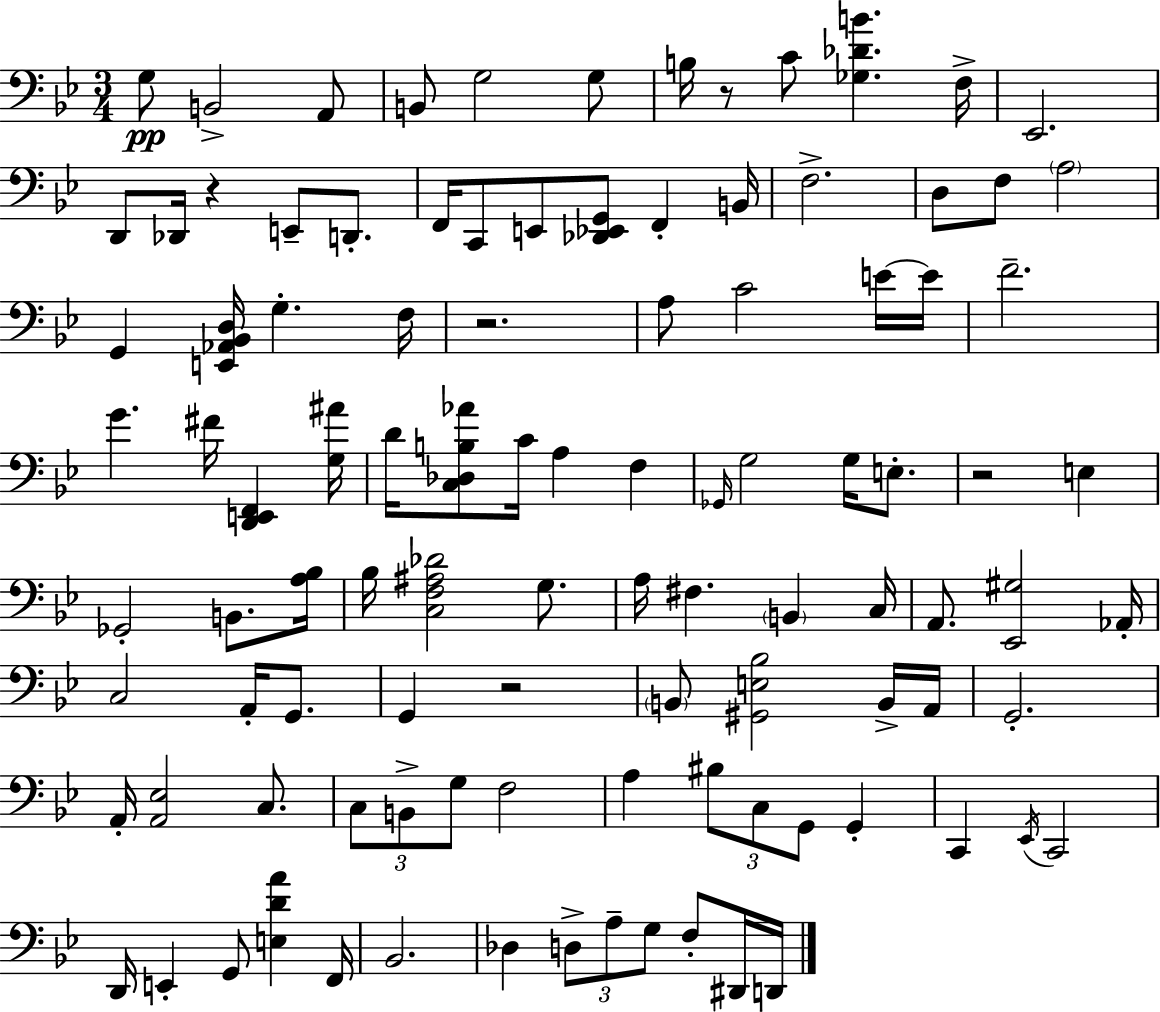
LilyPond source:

{
  \clef bass
  \numericTimeSignature
  \time 3/4
  \key g \minor
  g8\pp b,2-> a,8 | b,8 g2 g8 | b16 r8 c'8 <ges des' b'>4. f16-> | ees,2. | \break d,8 des,16 r4 e,8-- d,8.-. | f,16 c,8 e,8 <des, ees, g,>8 f,4-. b,16 | f2.-> | d8 f8 \parenthesize a2 | \break g,4 <e, aes, bes, d>16 g4.-. f16 | r2. | a8 c'2 e'16~ e'16 | f'2.-- | \break g'4. fis'16 <d, e, f,>4 <g ais'>16 | d'16 <c des b aes'>8 c'16 a4 f4 | \grace { ges,16 } g2 g16 e8.-. | r2 e4 | \break ges,2-. b,8. <a bes>16 | bes16 <c f ais des'>2 g8. | a16 fis4. \parenthesize b,4 c16 | a,8. <ees, gis>2 aes,16-. | \break c2 a,16-. g,8. | g,4 r2 | \parenthesize b,8 <gis, e bes>2 b,16-> a,16 | g,2.-. | \break a,16-. <a, ees>2 c8. | \tuplet 3/2 { c8 b,8-> g8 } f2 | a4 \tuplet 3/2 { bis8 c8 g,8 } g,4-. | c,4 \acciaccatura { ees,16 } c,2 | \break d,16 e,4-. g,8 <e d' a'>4 f,16 | bes,2. | des4 \tuplet 3/2 { d8-> a8-- g8 } f8-. dis,16 d,16 | \bar "|."
}